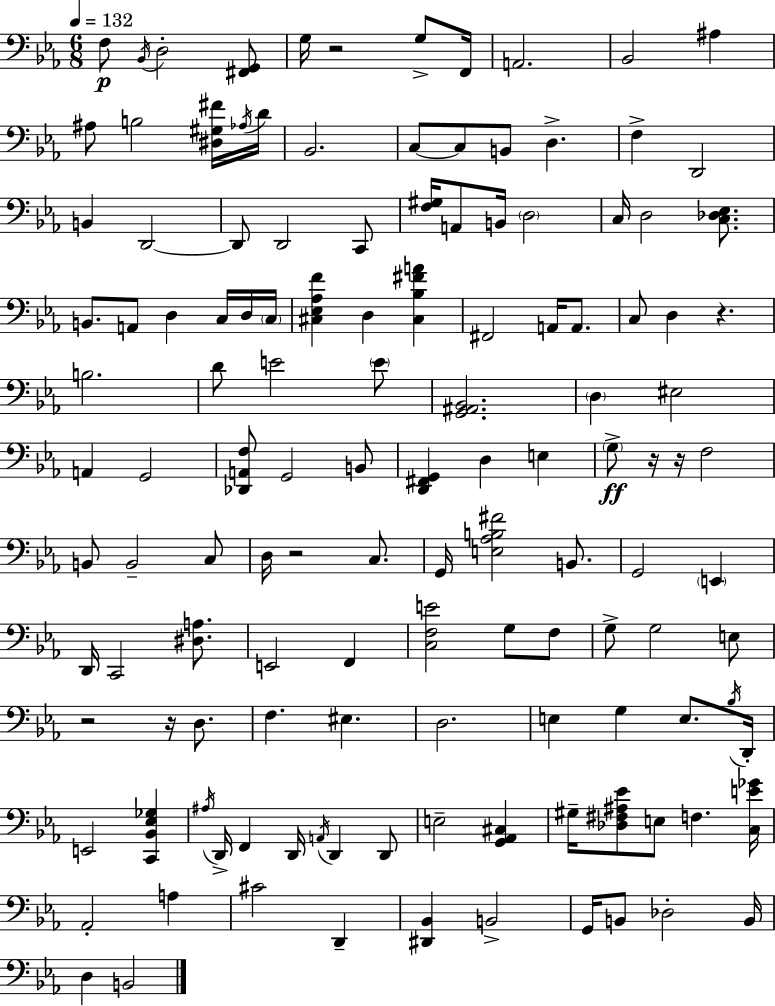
X:1
T:
M:6/8
L:1/8
Q:1/4=132
K:Cm clef=bass
!p!F, {/B,,/2} .D,4 [^F,,G,,] | G,/2 z4 !accent!G, F,,/2 | =A,,6 | B,,4 ^A,2 |
^A, =B,4 [^D,^G,^F]/2 {/_A,/2} =D/2 | B,,6 | C,- C, =B,, !accent!D,3 | !accent!F,2 D,,4 |
=B,,2 D,,4- | D,, D,,4 C,, | [F,^G,]/2 =A,, =B,,/2 D,4 | C,/2 D,4 [C,_D,E,]3/2 |
=B,,3/2 =A,, D,2 C,/2 D,/2 C,/2 | [^C,E,A,F]2 D,2 [^C,B,^F=A]2 | ^F,,4 =A,,/2 =A,,3/2 | C, D,2 z3 |
=B,6 | D =E4 =E | [G,,^A,,B,,]6 | D,2 ^E,4 |
=A,,2 G,,4 | [_D,,=A,,F,] G,,4 =B,, | [D,,^F,,G,,]2 D,2 =E,2 | !ff!!accent!G, z/2 z/2 F,4 |
=B,, !tenuto!=B,,4 C, | D,/2 z4 C,3/2 | G,,/2 [=E,A,=B,^F]4 =B,,3/2 | G,,4 =E,,2 |
D,,/2 C,,4 [^D,=A,]3/2 | =E,,4 F,,2 | [C,F,=E]4 G, F, | !accent!G, G,4 =E, |
z4 z/2 D,3/2 | F,3 ^E,3 | D,6 | =E,2 G,2 =E,3/2 {/B,/2} .D,,/2 |
=E,,4 [C,,B,,_E,_G,]2 | {/^A,/2} !accent!D,,/2 F,,2 D,,/2 {/=A,,/2} D,,2 D,, | !tenuto!=E,4 [G,,A,,^C,]2 | !tenuto!^G,/2 [_D,^F,^A,E] =E, =F,3 [C,=E_G]/2 |
.A,,4 =A,2 | ^C4 !tenuto!D,,2 | [^D,,B,,]2 !accent!=B,,4 | G,,/2 =B,, ._D,4 =B,,/2 |
D,2 =B,,4 |]